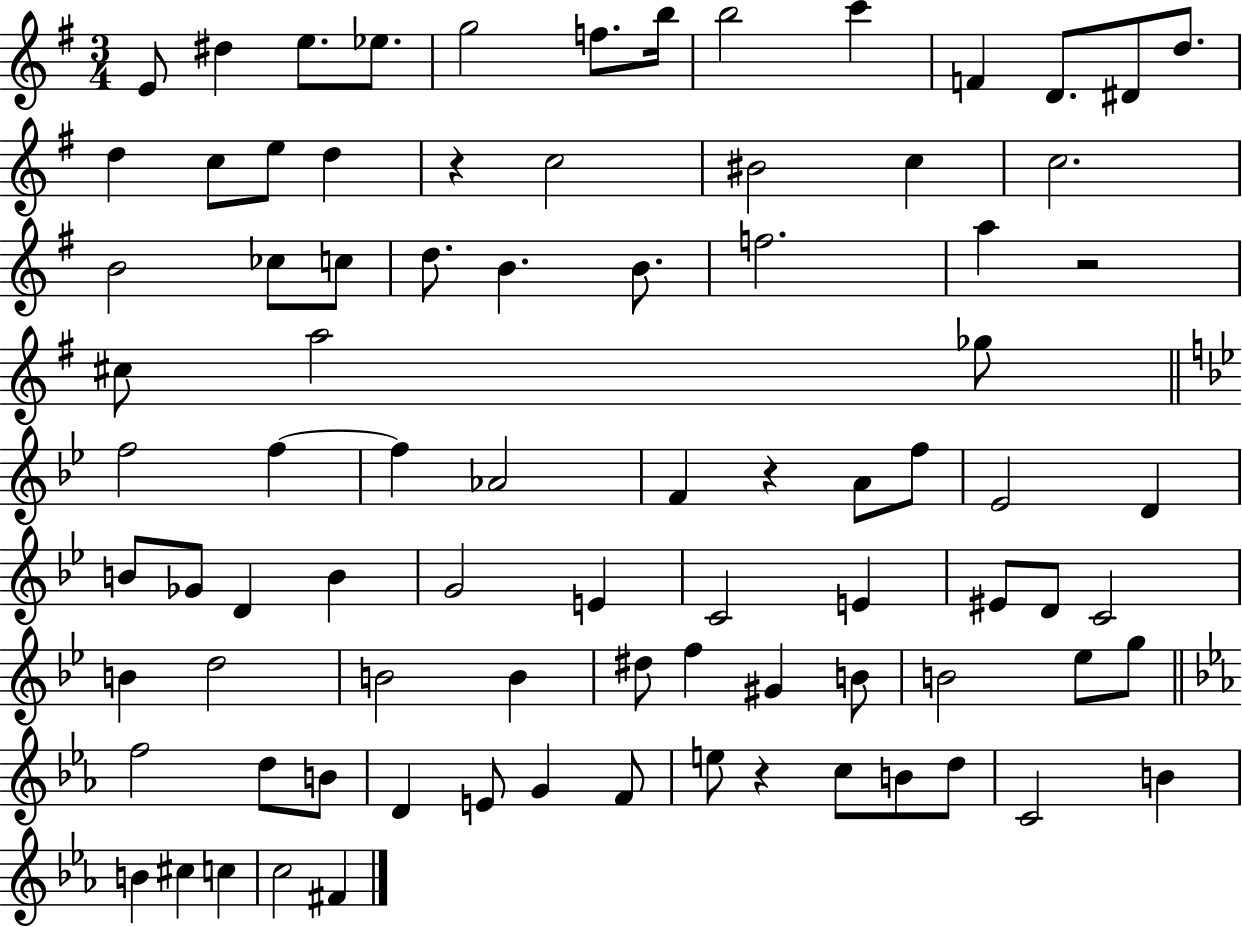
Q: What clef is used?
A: treble